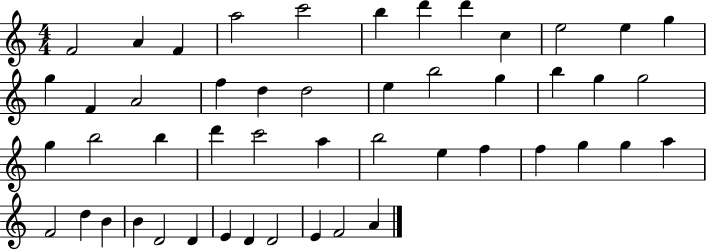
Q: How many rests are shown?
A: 0